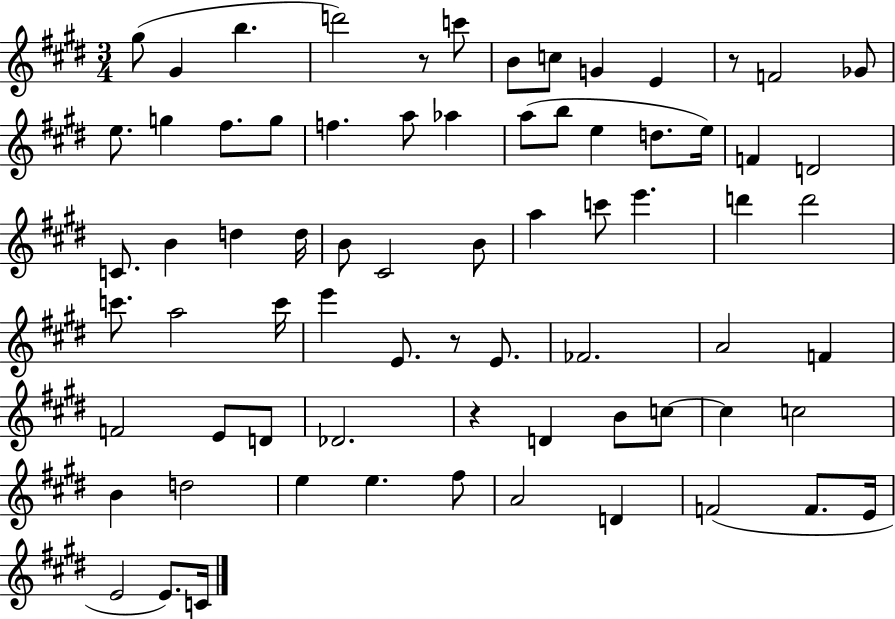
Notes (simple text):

G#5/e G#4/q B5/q. D6/h R/e C6/e B4/e C5/e G4/q E4/q R/e F4/h Gb4/e E5/e. G5/q F#5/e. G5/e F5/q. A5/e Ab5/q A5/e B5/e E5/q D5/e. E5/s F4/q D4/h C4/e. B4/q D5/q D5/s B4/e C#4/h B4/e A5/q C6/e E6/q. D6/q D6/h C6/e. A5/h C6/s E6/q E4/e. R/e E4/e. Fb4/h. A4/h F4/q F4/h E4/e D4/e Db4/h. R/q D4/q B4/e C5/e C5/q C5/h B4/q D5/h E5/q E5/q. F#5/e A4/h D4/q F4/h F4/e. E4/s E4/h E4/e. C4/s